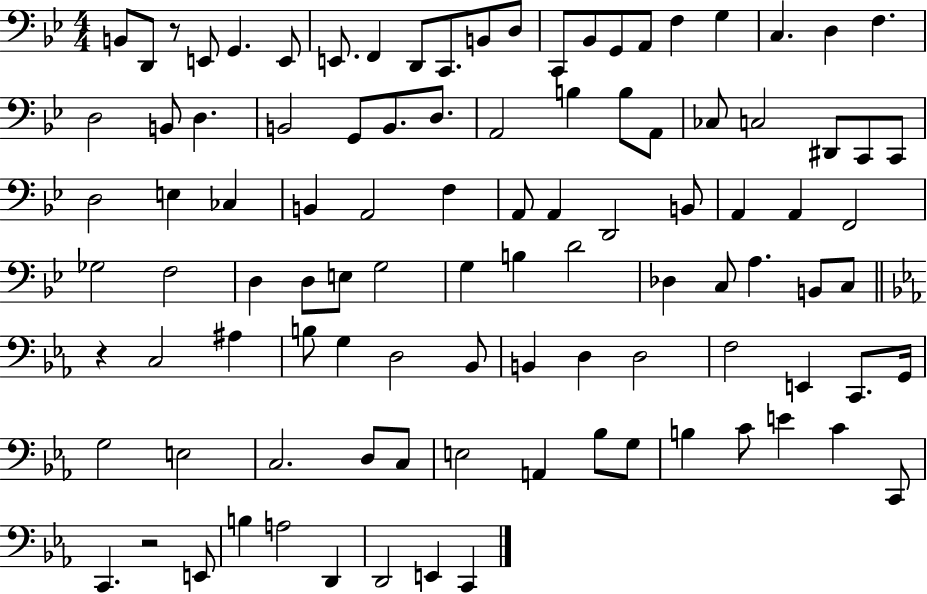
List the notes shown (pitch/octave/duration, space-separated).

B2/e D2/e R/e E2/e G2/q. E2/e E2/e. F2/q D2/e C2/e. B2/e D3/e C2/e Bb2/e G2/e A2/e F3/q G3/q C3/q. D3/q F3/q. D3/h B2/e D3/q. B2/h G2/e B2/e. D3/e. A2/h B3/q B3/e A2/e Cb3/e C3/h D#2/e C2/e C2/e D3/h E3/q Cb3/q B2/q A2/h F3/q A2/e A2/q D2/h B2/e A2/q A2/q F2/h Gb3/h F3/h D3/q D3/e E3/e G3/h G3/q B3/q D4/h Db3/q C3/e A3/q. B2/e C3/e R/q C3/h A#3/q B3/e G3/q D3/h Bb2/e B2/q D3/q D3/h F3/h E2/q C2/e. G2/s G3/h E3/h C3/h. D3/e C3/e E3/h A2/q Bb3/e G3/e B3/q C4/e E4/q C4/q C2/e C2/q. R/h E2/e B3/q A3/h D2/q D2/h E2/q C2/q